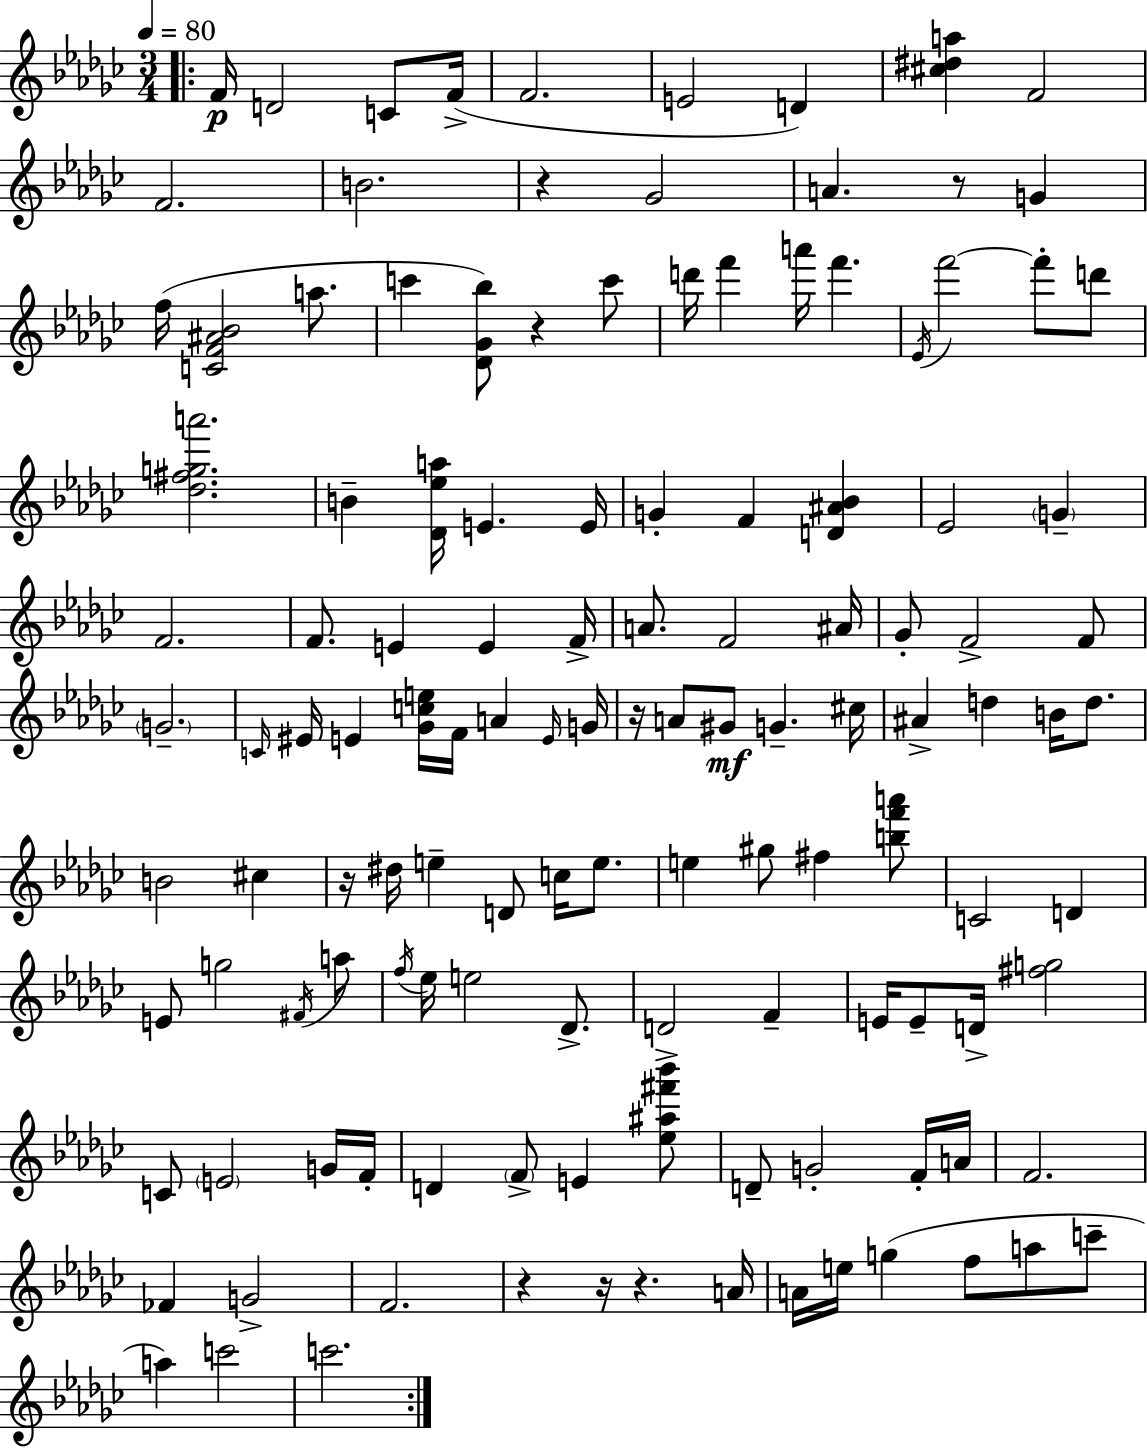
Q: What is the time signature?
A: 3/4